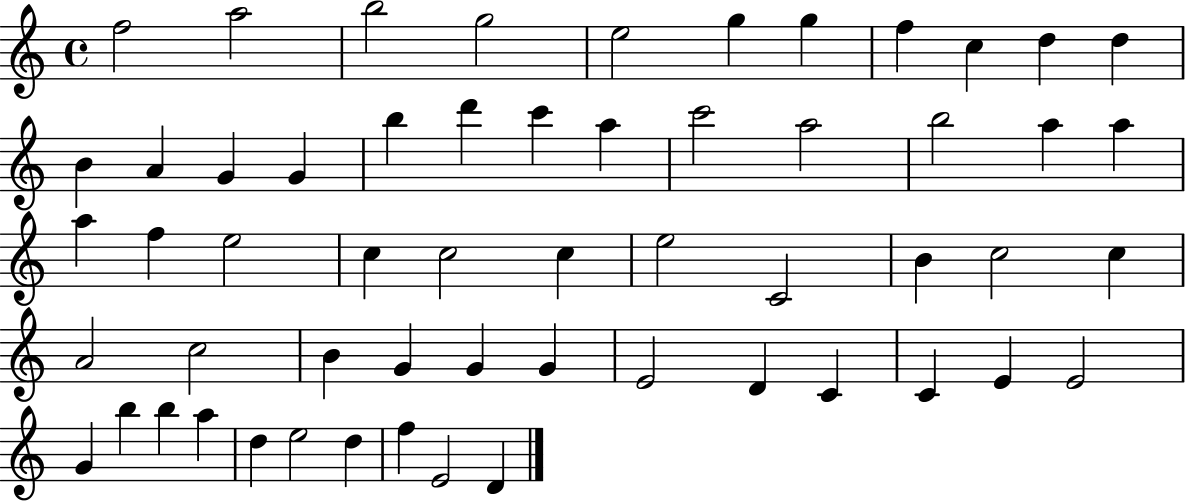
{
  \clef treble
  \time 4/4
  \defaultTimeSignature
  \key c \major
  f''2 a''2 | b''2 g''2 | e''2 g''4 g''4 | f''4 c''4 d''4 d''4 | \break b'4 a'4 g'4 g'4 | b''4 d'''4 c'''4 a''4 | c'''2 a''2 | b''2 a''4 a''4 | \break a''4 f''4 e''2 | c''4 c''2 c''4 | e''2 c'2 | b'4 c''2 c''4 | \break a'2 c''2 | b'4 g'4 g'4 g'4 | e'2 d'4 c'4 | c'4 e'4 e'2 | \break g'4 b''4 b''4 a''4 | d''4 e''2 d''4 | f''4 e'2 d'4 | \bar "|."
}